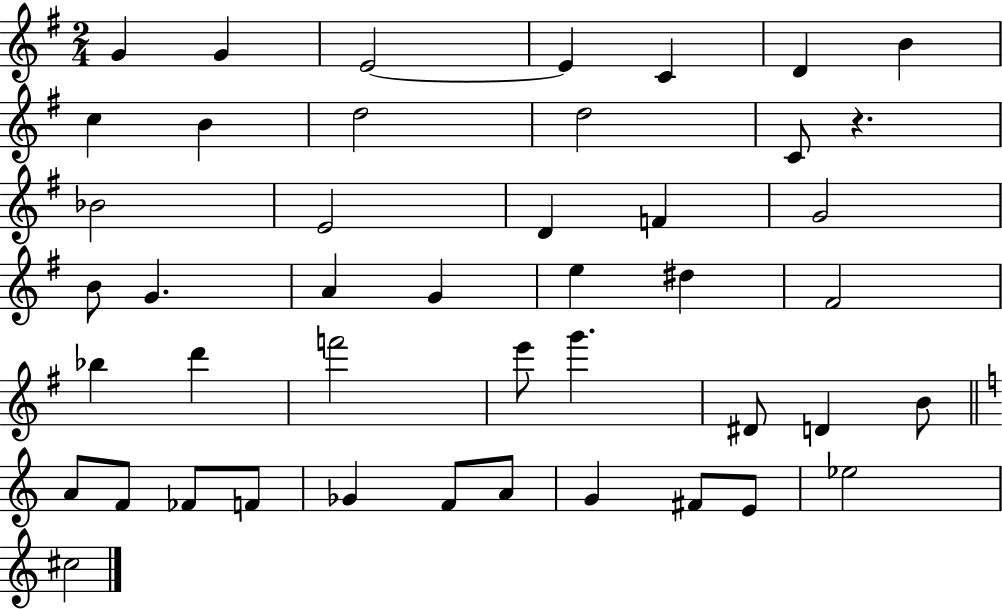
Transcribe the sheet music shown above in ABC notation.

X:1
T:
M:2/4
L:1/8
K:G
G2 G2 | E4- | E2 C2 | D2 B2 |
c2 B2 | d4 | d4 | C z3 |
_B4 | E4 | D2 =F2 | G4 |
B G3 | A2 G2 | e2 ^d2 | F4 |
_b2 d'2 | =f'4 | e' g'3 | ^D =D2 B ||
K:Am
A F _F =F | _G2 F A | G2 ^F E | _e4 |
^c4 |]